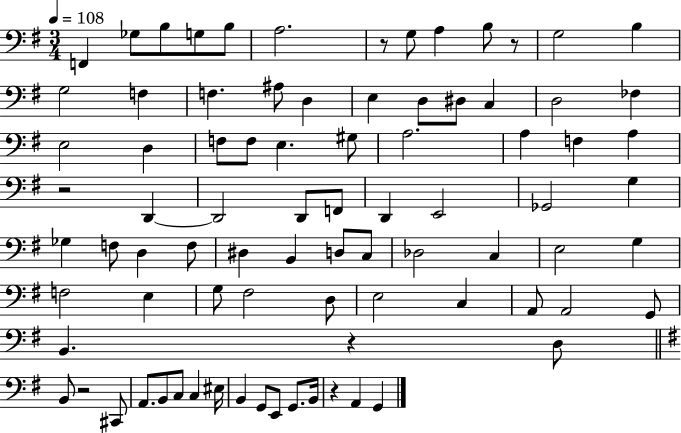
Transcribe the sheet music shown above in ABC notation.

X:1
T:
M:3/4
L:1/8
Q:1/4=108
K:G clef=bass
=F,,2 _G, B, =G, B, | A,6 | z G, A,2 B, z | G,4 B,2 |
G,4 =F,2 | =F,3 ^A, D,2 | E,2 D, ^D, C,2 | D,4 _F,2 |
E,4 D,2 | =F, =F, E,3 ^G, | A,6 | A,2 =F,2 A,2 |
z4 D,,2- | D,,4 D,, =F,, | D,,2 E,,4 | _G,,4 =G,2 |
_G,2 =F, D,2 =F, | ^D,2 B,,2 =D, C, | _D,4 C,2 | E,4 G,2 |
=F,4 E,2 | G, F,4 D, | E,4 C,2 | A,, A,,4 G,, |
B,,3 z2 D, ||
K:G clef=bass
B,, z4 ^C,, | A,,3/2 B,, C, C,2 ^E,/2 | B,,2 G,, E,, G,,3/2 B,,/2 | z2 A,,2 G,,2 |]